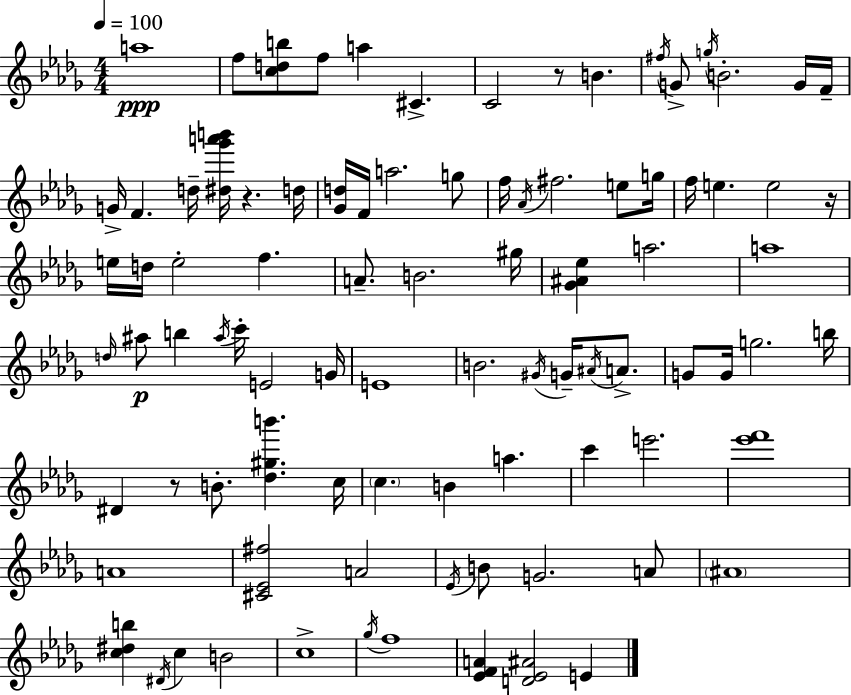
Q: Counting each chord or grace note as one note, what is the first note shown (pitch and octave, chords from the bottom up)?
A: A5